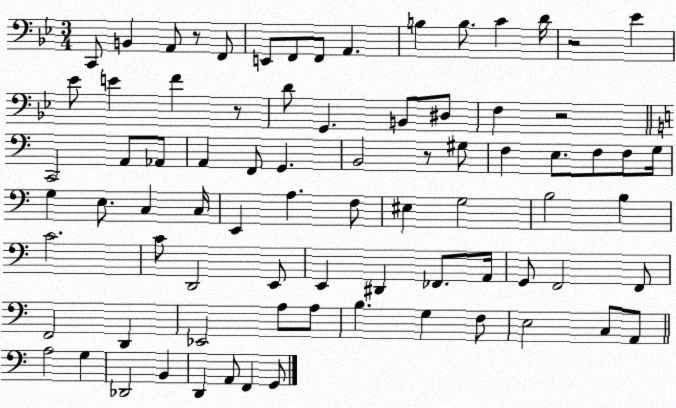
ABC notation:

X:1
T:
M:3/4
L:1/8
K:Bb clef=bass
C,, =B,,2 A,, z F,, | =E,, F,, F,, A,,3 | =B,2 =B,3/2 C2 D/2 | z4 E2 |
E =E2 F2 z | D G,,3 =B,, ^D, | F,2 z4 ||
K:C clef=bass
C,,4 A,, _A,, | A,,2 F,, G,,3 | B,,4 z ^G, | F,2 E,3/2 F, F, G,/2 |
G,2 E,3/2 C,2 C,/2 | E,,2 A,3 F, | ^E,2 G,4 | B,4 B,2 |
C6 | C D,,4 E,, | E,,2 ^D,,2 _F,,3/2 A,,/2 | G,, F,,4 F,, |
F,,4 D,,2 | _E,,4 A, A, | B,3 G,2 F, | E,4 C, A,, ||
K:C clef=bass
A,4 G,2 | _D,,4 B,,2 | D,,2 A,, F,,2 G,, |]